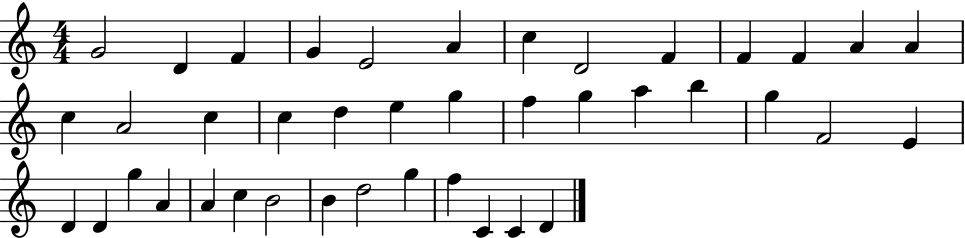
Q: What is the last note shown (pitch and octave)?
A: D4